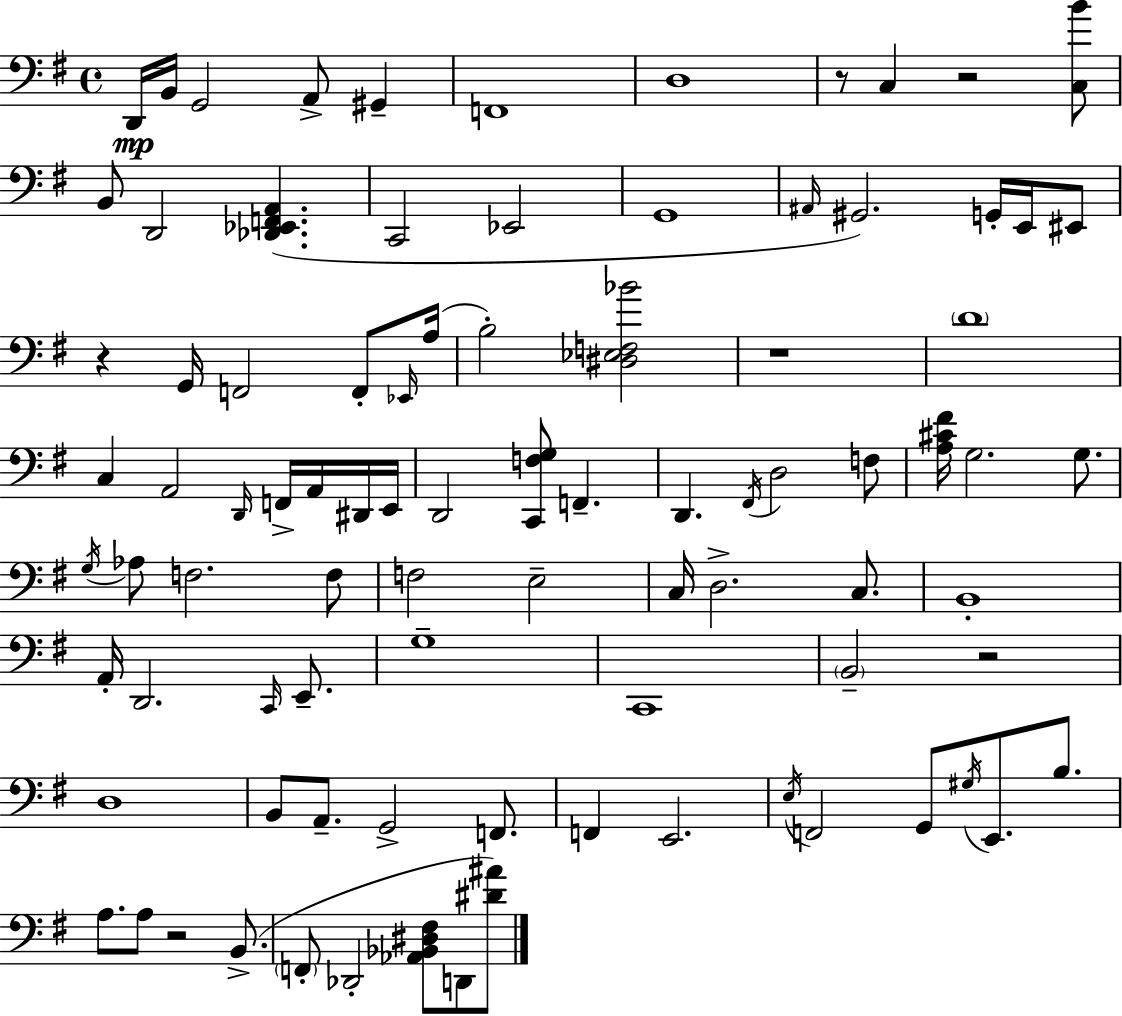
D2/s B2/s G2/h A2/e G#2/q F2/w D3/w R/e C3/q R/h [C3,B4]/e B2/e D2/h [Db2,Eb2,F2,A2]/q. C2/h Eb2/h G2/w {A#2/s} G#2/h. G2/s E2/s E#2/e R/q G2/s F2/h F2/e {Eb2/s} A3/s B3/h [D#3,Eb3,F3,Bb4]/h R/w D4/w C3/q A2/h {D2/s} F2/s A2/s D#2/s E2/s D2/h [C2,F3,G3]/e F2/q. D2/q. {F#2/s} D3/h F3/e [A3,C#4,F#4]/s G3/h. G3/e. {G3/s} Ab3/e F3/h. F3/e F3/h E3/h C3/s D3/h. C3/e. B2/w A2/s D2/h. {C2/s} E2/e. G3/w C2/w B2/h R/h D3/w B2/e A2/e. G2/h F2/e. F2/q E2/h. {E3/s} F2/h G2/e {G#3/s} E2/e. B3/e. A3/e. A3/e R/h B2/e. F2/e Db2/h [Ab2,Bb2,D#3,F#3]/e D2/e [D#4,A#4]/e